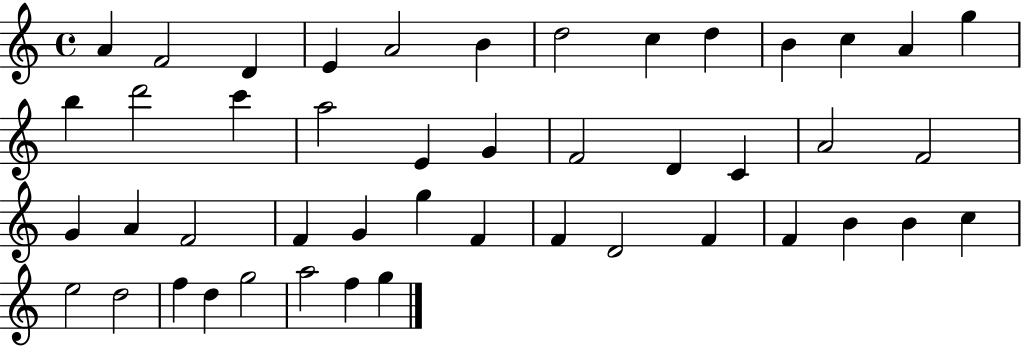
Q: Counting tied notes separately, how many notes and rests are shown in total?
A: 46